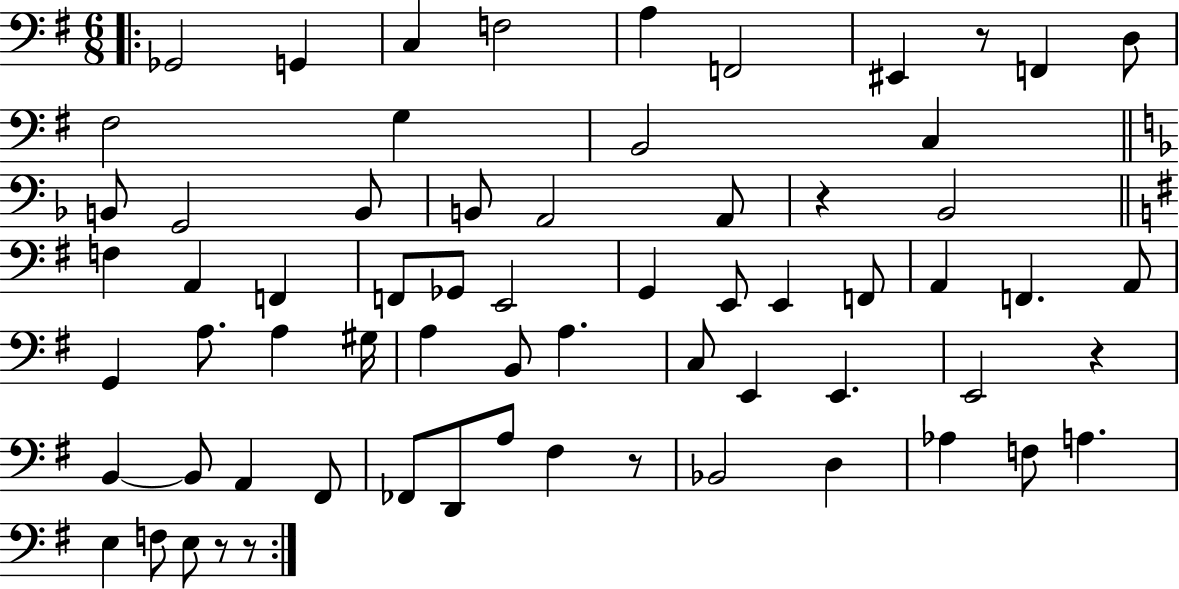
X:1
T:
M:6/8
L:1/8
K:G clef=bass
|: _G,,4 =G,,2 | C,2 =F,4 | A,2 =F,,4 | ^E,,2 z =F,,2 D, |
F,4 G,2 | B,,4 C,2 ||
K:Dm clef=bass
=B,, G,,4 =B,, | =B,, A,,4 A,, | z2 B,,4 ||
K:G clef=bass
=F,2 A,,2 =F,,2 | =F,, _G,, E,,4 | G,,2 E,, E,,2 =F,, | A,,2 =F,,3 A,, |
G,,2 A,3/2 A,2 ^G,/2 | A,2 B,, A,3 | C, E,,2 E,,3 | E,,4 z2 |
B,,2- B,, A,,2 F,, | _F,, D,, A, ^F,2 z | _B,,4 D,2 | _A,2 =F, =A,3 |
E,2 =F, E, z z :|